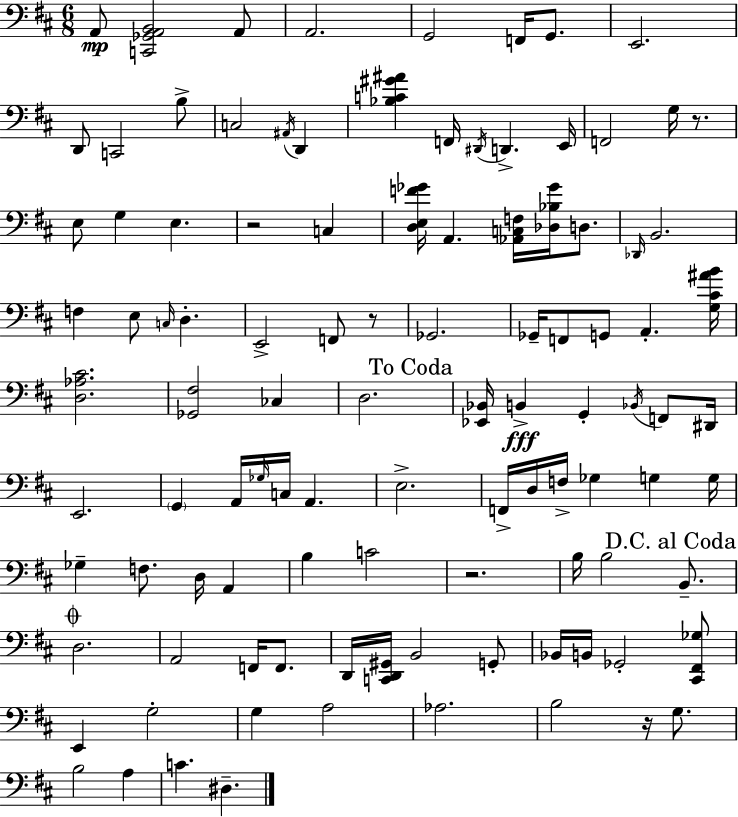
{
  \clef bass
  \numericTimeSignature
  \time 6/8
  \key d \major
  a,8\mp <c, ges, a, b,>2 a,8 | a,2. | g,2 f,16 g,8. | e,2. | \break d,8 c,2 b8-> | c2 \acciaccatura { ais,16 } d,4 | <bes c' gis' ais'>4 f,16 \acciaccatura { dis,16 } d,4.-> e,16 | f,2 g16 r8. | \break e8 g4 e4. | r2 c4 | <d e f' ges'>16 a,4. <aes, c f>16 <des bes ges'>16 d8. | \grace { des,16 } b,2. | \break f4 e8 \grace { c16 } d4.-. | e,2-> f,8 r8 | ges,2. | ges,16-- f,8 g,8 a,4.-. <g cis' ais' b'>16 | \break <d aes cis'>2. | <ges, fis>2 ces4 | d2. | \once \override Score.RehearsalMark.break-visibility = #begin-of-line-invisible \once \override Score.RehearsalMark.self-alignment-X = #RIGHT \mark "To Coda" <ees, bes,>16 b,4->\fff g,4-. \acciaccatura { bes,16 } f,8 dis,16 | \break e,2. | \parenthesize g,4 a,16 \grace { ges16 } c16 a,4. | e2.-> | f,16-> d16 f16-> ges4 g4 g16 | \break ges4-- f8. d16 a,4 | b4 c'2 | r2. | b16 b2 b,8.-- | \break \once \override Score.RehearsalMark.break-visibility = #begin-of-line-invisible \once \override Score.RehearsalMark.self-alignment-X = #RIGHT \mark "D.C. al Coda" <>^\markup { \musicglyph "scripts.coda" } d2. | a,2 f,16 f,8. | d,16 <c, d, gis,>16 b,2 g,8-. | bes,16 b,16 ges,2-. <cis, fis, ges>8 | \break e,4 g2-. | g4 a2 | aes2. | b2 r16 g8. | \break b2 a4 | c'4. dis4.-- | \bar "|."
}